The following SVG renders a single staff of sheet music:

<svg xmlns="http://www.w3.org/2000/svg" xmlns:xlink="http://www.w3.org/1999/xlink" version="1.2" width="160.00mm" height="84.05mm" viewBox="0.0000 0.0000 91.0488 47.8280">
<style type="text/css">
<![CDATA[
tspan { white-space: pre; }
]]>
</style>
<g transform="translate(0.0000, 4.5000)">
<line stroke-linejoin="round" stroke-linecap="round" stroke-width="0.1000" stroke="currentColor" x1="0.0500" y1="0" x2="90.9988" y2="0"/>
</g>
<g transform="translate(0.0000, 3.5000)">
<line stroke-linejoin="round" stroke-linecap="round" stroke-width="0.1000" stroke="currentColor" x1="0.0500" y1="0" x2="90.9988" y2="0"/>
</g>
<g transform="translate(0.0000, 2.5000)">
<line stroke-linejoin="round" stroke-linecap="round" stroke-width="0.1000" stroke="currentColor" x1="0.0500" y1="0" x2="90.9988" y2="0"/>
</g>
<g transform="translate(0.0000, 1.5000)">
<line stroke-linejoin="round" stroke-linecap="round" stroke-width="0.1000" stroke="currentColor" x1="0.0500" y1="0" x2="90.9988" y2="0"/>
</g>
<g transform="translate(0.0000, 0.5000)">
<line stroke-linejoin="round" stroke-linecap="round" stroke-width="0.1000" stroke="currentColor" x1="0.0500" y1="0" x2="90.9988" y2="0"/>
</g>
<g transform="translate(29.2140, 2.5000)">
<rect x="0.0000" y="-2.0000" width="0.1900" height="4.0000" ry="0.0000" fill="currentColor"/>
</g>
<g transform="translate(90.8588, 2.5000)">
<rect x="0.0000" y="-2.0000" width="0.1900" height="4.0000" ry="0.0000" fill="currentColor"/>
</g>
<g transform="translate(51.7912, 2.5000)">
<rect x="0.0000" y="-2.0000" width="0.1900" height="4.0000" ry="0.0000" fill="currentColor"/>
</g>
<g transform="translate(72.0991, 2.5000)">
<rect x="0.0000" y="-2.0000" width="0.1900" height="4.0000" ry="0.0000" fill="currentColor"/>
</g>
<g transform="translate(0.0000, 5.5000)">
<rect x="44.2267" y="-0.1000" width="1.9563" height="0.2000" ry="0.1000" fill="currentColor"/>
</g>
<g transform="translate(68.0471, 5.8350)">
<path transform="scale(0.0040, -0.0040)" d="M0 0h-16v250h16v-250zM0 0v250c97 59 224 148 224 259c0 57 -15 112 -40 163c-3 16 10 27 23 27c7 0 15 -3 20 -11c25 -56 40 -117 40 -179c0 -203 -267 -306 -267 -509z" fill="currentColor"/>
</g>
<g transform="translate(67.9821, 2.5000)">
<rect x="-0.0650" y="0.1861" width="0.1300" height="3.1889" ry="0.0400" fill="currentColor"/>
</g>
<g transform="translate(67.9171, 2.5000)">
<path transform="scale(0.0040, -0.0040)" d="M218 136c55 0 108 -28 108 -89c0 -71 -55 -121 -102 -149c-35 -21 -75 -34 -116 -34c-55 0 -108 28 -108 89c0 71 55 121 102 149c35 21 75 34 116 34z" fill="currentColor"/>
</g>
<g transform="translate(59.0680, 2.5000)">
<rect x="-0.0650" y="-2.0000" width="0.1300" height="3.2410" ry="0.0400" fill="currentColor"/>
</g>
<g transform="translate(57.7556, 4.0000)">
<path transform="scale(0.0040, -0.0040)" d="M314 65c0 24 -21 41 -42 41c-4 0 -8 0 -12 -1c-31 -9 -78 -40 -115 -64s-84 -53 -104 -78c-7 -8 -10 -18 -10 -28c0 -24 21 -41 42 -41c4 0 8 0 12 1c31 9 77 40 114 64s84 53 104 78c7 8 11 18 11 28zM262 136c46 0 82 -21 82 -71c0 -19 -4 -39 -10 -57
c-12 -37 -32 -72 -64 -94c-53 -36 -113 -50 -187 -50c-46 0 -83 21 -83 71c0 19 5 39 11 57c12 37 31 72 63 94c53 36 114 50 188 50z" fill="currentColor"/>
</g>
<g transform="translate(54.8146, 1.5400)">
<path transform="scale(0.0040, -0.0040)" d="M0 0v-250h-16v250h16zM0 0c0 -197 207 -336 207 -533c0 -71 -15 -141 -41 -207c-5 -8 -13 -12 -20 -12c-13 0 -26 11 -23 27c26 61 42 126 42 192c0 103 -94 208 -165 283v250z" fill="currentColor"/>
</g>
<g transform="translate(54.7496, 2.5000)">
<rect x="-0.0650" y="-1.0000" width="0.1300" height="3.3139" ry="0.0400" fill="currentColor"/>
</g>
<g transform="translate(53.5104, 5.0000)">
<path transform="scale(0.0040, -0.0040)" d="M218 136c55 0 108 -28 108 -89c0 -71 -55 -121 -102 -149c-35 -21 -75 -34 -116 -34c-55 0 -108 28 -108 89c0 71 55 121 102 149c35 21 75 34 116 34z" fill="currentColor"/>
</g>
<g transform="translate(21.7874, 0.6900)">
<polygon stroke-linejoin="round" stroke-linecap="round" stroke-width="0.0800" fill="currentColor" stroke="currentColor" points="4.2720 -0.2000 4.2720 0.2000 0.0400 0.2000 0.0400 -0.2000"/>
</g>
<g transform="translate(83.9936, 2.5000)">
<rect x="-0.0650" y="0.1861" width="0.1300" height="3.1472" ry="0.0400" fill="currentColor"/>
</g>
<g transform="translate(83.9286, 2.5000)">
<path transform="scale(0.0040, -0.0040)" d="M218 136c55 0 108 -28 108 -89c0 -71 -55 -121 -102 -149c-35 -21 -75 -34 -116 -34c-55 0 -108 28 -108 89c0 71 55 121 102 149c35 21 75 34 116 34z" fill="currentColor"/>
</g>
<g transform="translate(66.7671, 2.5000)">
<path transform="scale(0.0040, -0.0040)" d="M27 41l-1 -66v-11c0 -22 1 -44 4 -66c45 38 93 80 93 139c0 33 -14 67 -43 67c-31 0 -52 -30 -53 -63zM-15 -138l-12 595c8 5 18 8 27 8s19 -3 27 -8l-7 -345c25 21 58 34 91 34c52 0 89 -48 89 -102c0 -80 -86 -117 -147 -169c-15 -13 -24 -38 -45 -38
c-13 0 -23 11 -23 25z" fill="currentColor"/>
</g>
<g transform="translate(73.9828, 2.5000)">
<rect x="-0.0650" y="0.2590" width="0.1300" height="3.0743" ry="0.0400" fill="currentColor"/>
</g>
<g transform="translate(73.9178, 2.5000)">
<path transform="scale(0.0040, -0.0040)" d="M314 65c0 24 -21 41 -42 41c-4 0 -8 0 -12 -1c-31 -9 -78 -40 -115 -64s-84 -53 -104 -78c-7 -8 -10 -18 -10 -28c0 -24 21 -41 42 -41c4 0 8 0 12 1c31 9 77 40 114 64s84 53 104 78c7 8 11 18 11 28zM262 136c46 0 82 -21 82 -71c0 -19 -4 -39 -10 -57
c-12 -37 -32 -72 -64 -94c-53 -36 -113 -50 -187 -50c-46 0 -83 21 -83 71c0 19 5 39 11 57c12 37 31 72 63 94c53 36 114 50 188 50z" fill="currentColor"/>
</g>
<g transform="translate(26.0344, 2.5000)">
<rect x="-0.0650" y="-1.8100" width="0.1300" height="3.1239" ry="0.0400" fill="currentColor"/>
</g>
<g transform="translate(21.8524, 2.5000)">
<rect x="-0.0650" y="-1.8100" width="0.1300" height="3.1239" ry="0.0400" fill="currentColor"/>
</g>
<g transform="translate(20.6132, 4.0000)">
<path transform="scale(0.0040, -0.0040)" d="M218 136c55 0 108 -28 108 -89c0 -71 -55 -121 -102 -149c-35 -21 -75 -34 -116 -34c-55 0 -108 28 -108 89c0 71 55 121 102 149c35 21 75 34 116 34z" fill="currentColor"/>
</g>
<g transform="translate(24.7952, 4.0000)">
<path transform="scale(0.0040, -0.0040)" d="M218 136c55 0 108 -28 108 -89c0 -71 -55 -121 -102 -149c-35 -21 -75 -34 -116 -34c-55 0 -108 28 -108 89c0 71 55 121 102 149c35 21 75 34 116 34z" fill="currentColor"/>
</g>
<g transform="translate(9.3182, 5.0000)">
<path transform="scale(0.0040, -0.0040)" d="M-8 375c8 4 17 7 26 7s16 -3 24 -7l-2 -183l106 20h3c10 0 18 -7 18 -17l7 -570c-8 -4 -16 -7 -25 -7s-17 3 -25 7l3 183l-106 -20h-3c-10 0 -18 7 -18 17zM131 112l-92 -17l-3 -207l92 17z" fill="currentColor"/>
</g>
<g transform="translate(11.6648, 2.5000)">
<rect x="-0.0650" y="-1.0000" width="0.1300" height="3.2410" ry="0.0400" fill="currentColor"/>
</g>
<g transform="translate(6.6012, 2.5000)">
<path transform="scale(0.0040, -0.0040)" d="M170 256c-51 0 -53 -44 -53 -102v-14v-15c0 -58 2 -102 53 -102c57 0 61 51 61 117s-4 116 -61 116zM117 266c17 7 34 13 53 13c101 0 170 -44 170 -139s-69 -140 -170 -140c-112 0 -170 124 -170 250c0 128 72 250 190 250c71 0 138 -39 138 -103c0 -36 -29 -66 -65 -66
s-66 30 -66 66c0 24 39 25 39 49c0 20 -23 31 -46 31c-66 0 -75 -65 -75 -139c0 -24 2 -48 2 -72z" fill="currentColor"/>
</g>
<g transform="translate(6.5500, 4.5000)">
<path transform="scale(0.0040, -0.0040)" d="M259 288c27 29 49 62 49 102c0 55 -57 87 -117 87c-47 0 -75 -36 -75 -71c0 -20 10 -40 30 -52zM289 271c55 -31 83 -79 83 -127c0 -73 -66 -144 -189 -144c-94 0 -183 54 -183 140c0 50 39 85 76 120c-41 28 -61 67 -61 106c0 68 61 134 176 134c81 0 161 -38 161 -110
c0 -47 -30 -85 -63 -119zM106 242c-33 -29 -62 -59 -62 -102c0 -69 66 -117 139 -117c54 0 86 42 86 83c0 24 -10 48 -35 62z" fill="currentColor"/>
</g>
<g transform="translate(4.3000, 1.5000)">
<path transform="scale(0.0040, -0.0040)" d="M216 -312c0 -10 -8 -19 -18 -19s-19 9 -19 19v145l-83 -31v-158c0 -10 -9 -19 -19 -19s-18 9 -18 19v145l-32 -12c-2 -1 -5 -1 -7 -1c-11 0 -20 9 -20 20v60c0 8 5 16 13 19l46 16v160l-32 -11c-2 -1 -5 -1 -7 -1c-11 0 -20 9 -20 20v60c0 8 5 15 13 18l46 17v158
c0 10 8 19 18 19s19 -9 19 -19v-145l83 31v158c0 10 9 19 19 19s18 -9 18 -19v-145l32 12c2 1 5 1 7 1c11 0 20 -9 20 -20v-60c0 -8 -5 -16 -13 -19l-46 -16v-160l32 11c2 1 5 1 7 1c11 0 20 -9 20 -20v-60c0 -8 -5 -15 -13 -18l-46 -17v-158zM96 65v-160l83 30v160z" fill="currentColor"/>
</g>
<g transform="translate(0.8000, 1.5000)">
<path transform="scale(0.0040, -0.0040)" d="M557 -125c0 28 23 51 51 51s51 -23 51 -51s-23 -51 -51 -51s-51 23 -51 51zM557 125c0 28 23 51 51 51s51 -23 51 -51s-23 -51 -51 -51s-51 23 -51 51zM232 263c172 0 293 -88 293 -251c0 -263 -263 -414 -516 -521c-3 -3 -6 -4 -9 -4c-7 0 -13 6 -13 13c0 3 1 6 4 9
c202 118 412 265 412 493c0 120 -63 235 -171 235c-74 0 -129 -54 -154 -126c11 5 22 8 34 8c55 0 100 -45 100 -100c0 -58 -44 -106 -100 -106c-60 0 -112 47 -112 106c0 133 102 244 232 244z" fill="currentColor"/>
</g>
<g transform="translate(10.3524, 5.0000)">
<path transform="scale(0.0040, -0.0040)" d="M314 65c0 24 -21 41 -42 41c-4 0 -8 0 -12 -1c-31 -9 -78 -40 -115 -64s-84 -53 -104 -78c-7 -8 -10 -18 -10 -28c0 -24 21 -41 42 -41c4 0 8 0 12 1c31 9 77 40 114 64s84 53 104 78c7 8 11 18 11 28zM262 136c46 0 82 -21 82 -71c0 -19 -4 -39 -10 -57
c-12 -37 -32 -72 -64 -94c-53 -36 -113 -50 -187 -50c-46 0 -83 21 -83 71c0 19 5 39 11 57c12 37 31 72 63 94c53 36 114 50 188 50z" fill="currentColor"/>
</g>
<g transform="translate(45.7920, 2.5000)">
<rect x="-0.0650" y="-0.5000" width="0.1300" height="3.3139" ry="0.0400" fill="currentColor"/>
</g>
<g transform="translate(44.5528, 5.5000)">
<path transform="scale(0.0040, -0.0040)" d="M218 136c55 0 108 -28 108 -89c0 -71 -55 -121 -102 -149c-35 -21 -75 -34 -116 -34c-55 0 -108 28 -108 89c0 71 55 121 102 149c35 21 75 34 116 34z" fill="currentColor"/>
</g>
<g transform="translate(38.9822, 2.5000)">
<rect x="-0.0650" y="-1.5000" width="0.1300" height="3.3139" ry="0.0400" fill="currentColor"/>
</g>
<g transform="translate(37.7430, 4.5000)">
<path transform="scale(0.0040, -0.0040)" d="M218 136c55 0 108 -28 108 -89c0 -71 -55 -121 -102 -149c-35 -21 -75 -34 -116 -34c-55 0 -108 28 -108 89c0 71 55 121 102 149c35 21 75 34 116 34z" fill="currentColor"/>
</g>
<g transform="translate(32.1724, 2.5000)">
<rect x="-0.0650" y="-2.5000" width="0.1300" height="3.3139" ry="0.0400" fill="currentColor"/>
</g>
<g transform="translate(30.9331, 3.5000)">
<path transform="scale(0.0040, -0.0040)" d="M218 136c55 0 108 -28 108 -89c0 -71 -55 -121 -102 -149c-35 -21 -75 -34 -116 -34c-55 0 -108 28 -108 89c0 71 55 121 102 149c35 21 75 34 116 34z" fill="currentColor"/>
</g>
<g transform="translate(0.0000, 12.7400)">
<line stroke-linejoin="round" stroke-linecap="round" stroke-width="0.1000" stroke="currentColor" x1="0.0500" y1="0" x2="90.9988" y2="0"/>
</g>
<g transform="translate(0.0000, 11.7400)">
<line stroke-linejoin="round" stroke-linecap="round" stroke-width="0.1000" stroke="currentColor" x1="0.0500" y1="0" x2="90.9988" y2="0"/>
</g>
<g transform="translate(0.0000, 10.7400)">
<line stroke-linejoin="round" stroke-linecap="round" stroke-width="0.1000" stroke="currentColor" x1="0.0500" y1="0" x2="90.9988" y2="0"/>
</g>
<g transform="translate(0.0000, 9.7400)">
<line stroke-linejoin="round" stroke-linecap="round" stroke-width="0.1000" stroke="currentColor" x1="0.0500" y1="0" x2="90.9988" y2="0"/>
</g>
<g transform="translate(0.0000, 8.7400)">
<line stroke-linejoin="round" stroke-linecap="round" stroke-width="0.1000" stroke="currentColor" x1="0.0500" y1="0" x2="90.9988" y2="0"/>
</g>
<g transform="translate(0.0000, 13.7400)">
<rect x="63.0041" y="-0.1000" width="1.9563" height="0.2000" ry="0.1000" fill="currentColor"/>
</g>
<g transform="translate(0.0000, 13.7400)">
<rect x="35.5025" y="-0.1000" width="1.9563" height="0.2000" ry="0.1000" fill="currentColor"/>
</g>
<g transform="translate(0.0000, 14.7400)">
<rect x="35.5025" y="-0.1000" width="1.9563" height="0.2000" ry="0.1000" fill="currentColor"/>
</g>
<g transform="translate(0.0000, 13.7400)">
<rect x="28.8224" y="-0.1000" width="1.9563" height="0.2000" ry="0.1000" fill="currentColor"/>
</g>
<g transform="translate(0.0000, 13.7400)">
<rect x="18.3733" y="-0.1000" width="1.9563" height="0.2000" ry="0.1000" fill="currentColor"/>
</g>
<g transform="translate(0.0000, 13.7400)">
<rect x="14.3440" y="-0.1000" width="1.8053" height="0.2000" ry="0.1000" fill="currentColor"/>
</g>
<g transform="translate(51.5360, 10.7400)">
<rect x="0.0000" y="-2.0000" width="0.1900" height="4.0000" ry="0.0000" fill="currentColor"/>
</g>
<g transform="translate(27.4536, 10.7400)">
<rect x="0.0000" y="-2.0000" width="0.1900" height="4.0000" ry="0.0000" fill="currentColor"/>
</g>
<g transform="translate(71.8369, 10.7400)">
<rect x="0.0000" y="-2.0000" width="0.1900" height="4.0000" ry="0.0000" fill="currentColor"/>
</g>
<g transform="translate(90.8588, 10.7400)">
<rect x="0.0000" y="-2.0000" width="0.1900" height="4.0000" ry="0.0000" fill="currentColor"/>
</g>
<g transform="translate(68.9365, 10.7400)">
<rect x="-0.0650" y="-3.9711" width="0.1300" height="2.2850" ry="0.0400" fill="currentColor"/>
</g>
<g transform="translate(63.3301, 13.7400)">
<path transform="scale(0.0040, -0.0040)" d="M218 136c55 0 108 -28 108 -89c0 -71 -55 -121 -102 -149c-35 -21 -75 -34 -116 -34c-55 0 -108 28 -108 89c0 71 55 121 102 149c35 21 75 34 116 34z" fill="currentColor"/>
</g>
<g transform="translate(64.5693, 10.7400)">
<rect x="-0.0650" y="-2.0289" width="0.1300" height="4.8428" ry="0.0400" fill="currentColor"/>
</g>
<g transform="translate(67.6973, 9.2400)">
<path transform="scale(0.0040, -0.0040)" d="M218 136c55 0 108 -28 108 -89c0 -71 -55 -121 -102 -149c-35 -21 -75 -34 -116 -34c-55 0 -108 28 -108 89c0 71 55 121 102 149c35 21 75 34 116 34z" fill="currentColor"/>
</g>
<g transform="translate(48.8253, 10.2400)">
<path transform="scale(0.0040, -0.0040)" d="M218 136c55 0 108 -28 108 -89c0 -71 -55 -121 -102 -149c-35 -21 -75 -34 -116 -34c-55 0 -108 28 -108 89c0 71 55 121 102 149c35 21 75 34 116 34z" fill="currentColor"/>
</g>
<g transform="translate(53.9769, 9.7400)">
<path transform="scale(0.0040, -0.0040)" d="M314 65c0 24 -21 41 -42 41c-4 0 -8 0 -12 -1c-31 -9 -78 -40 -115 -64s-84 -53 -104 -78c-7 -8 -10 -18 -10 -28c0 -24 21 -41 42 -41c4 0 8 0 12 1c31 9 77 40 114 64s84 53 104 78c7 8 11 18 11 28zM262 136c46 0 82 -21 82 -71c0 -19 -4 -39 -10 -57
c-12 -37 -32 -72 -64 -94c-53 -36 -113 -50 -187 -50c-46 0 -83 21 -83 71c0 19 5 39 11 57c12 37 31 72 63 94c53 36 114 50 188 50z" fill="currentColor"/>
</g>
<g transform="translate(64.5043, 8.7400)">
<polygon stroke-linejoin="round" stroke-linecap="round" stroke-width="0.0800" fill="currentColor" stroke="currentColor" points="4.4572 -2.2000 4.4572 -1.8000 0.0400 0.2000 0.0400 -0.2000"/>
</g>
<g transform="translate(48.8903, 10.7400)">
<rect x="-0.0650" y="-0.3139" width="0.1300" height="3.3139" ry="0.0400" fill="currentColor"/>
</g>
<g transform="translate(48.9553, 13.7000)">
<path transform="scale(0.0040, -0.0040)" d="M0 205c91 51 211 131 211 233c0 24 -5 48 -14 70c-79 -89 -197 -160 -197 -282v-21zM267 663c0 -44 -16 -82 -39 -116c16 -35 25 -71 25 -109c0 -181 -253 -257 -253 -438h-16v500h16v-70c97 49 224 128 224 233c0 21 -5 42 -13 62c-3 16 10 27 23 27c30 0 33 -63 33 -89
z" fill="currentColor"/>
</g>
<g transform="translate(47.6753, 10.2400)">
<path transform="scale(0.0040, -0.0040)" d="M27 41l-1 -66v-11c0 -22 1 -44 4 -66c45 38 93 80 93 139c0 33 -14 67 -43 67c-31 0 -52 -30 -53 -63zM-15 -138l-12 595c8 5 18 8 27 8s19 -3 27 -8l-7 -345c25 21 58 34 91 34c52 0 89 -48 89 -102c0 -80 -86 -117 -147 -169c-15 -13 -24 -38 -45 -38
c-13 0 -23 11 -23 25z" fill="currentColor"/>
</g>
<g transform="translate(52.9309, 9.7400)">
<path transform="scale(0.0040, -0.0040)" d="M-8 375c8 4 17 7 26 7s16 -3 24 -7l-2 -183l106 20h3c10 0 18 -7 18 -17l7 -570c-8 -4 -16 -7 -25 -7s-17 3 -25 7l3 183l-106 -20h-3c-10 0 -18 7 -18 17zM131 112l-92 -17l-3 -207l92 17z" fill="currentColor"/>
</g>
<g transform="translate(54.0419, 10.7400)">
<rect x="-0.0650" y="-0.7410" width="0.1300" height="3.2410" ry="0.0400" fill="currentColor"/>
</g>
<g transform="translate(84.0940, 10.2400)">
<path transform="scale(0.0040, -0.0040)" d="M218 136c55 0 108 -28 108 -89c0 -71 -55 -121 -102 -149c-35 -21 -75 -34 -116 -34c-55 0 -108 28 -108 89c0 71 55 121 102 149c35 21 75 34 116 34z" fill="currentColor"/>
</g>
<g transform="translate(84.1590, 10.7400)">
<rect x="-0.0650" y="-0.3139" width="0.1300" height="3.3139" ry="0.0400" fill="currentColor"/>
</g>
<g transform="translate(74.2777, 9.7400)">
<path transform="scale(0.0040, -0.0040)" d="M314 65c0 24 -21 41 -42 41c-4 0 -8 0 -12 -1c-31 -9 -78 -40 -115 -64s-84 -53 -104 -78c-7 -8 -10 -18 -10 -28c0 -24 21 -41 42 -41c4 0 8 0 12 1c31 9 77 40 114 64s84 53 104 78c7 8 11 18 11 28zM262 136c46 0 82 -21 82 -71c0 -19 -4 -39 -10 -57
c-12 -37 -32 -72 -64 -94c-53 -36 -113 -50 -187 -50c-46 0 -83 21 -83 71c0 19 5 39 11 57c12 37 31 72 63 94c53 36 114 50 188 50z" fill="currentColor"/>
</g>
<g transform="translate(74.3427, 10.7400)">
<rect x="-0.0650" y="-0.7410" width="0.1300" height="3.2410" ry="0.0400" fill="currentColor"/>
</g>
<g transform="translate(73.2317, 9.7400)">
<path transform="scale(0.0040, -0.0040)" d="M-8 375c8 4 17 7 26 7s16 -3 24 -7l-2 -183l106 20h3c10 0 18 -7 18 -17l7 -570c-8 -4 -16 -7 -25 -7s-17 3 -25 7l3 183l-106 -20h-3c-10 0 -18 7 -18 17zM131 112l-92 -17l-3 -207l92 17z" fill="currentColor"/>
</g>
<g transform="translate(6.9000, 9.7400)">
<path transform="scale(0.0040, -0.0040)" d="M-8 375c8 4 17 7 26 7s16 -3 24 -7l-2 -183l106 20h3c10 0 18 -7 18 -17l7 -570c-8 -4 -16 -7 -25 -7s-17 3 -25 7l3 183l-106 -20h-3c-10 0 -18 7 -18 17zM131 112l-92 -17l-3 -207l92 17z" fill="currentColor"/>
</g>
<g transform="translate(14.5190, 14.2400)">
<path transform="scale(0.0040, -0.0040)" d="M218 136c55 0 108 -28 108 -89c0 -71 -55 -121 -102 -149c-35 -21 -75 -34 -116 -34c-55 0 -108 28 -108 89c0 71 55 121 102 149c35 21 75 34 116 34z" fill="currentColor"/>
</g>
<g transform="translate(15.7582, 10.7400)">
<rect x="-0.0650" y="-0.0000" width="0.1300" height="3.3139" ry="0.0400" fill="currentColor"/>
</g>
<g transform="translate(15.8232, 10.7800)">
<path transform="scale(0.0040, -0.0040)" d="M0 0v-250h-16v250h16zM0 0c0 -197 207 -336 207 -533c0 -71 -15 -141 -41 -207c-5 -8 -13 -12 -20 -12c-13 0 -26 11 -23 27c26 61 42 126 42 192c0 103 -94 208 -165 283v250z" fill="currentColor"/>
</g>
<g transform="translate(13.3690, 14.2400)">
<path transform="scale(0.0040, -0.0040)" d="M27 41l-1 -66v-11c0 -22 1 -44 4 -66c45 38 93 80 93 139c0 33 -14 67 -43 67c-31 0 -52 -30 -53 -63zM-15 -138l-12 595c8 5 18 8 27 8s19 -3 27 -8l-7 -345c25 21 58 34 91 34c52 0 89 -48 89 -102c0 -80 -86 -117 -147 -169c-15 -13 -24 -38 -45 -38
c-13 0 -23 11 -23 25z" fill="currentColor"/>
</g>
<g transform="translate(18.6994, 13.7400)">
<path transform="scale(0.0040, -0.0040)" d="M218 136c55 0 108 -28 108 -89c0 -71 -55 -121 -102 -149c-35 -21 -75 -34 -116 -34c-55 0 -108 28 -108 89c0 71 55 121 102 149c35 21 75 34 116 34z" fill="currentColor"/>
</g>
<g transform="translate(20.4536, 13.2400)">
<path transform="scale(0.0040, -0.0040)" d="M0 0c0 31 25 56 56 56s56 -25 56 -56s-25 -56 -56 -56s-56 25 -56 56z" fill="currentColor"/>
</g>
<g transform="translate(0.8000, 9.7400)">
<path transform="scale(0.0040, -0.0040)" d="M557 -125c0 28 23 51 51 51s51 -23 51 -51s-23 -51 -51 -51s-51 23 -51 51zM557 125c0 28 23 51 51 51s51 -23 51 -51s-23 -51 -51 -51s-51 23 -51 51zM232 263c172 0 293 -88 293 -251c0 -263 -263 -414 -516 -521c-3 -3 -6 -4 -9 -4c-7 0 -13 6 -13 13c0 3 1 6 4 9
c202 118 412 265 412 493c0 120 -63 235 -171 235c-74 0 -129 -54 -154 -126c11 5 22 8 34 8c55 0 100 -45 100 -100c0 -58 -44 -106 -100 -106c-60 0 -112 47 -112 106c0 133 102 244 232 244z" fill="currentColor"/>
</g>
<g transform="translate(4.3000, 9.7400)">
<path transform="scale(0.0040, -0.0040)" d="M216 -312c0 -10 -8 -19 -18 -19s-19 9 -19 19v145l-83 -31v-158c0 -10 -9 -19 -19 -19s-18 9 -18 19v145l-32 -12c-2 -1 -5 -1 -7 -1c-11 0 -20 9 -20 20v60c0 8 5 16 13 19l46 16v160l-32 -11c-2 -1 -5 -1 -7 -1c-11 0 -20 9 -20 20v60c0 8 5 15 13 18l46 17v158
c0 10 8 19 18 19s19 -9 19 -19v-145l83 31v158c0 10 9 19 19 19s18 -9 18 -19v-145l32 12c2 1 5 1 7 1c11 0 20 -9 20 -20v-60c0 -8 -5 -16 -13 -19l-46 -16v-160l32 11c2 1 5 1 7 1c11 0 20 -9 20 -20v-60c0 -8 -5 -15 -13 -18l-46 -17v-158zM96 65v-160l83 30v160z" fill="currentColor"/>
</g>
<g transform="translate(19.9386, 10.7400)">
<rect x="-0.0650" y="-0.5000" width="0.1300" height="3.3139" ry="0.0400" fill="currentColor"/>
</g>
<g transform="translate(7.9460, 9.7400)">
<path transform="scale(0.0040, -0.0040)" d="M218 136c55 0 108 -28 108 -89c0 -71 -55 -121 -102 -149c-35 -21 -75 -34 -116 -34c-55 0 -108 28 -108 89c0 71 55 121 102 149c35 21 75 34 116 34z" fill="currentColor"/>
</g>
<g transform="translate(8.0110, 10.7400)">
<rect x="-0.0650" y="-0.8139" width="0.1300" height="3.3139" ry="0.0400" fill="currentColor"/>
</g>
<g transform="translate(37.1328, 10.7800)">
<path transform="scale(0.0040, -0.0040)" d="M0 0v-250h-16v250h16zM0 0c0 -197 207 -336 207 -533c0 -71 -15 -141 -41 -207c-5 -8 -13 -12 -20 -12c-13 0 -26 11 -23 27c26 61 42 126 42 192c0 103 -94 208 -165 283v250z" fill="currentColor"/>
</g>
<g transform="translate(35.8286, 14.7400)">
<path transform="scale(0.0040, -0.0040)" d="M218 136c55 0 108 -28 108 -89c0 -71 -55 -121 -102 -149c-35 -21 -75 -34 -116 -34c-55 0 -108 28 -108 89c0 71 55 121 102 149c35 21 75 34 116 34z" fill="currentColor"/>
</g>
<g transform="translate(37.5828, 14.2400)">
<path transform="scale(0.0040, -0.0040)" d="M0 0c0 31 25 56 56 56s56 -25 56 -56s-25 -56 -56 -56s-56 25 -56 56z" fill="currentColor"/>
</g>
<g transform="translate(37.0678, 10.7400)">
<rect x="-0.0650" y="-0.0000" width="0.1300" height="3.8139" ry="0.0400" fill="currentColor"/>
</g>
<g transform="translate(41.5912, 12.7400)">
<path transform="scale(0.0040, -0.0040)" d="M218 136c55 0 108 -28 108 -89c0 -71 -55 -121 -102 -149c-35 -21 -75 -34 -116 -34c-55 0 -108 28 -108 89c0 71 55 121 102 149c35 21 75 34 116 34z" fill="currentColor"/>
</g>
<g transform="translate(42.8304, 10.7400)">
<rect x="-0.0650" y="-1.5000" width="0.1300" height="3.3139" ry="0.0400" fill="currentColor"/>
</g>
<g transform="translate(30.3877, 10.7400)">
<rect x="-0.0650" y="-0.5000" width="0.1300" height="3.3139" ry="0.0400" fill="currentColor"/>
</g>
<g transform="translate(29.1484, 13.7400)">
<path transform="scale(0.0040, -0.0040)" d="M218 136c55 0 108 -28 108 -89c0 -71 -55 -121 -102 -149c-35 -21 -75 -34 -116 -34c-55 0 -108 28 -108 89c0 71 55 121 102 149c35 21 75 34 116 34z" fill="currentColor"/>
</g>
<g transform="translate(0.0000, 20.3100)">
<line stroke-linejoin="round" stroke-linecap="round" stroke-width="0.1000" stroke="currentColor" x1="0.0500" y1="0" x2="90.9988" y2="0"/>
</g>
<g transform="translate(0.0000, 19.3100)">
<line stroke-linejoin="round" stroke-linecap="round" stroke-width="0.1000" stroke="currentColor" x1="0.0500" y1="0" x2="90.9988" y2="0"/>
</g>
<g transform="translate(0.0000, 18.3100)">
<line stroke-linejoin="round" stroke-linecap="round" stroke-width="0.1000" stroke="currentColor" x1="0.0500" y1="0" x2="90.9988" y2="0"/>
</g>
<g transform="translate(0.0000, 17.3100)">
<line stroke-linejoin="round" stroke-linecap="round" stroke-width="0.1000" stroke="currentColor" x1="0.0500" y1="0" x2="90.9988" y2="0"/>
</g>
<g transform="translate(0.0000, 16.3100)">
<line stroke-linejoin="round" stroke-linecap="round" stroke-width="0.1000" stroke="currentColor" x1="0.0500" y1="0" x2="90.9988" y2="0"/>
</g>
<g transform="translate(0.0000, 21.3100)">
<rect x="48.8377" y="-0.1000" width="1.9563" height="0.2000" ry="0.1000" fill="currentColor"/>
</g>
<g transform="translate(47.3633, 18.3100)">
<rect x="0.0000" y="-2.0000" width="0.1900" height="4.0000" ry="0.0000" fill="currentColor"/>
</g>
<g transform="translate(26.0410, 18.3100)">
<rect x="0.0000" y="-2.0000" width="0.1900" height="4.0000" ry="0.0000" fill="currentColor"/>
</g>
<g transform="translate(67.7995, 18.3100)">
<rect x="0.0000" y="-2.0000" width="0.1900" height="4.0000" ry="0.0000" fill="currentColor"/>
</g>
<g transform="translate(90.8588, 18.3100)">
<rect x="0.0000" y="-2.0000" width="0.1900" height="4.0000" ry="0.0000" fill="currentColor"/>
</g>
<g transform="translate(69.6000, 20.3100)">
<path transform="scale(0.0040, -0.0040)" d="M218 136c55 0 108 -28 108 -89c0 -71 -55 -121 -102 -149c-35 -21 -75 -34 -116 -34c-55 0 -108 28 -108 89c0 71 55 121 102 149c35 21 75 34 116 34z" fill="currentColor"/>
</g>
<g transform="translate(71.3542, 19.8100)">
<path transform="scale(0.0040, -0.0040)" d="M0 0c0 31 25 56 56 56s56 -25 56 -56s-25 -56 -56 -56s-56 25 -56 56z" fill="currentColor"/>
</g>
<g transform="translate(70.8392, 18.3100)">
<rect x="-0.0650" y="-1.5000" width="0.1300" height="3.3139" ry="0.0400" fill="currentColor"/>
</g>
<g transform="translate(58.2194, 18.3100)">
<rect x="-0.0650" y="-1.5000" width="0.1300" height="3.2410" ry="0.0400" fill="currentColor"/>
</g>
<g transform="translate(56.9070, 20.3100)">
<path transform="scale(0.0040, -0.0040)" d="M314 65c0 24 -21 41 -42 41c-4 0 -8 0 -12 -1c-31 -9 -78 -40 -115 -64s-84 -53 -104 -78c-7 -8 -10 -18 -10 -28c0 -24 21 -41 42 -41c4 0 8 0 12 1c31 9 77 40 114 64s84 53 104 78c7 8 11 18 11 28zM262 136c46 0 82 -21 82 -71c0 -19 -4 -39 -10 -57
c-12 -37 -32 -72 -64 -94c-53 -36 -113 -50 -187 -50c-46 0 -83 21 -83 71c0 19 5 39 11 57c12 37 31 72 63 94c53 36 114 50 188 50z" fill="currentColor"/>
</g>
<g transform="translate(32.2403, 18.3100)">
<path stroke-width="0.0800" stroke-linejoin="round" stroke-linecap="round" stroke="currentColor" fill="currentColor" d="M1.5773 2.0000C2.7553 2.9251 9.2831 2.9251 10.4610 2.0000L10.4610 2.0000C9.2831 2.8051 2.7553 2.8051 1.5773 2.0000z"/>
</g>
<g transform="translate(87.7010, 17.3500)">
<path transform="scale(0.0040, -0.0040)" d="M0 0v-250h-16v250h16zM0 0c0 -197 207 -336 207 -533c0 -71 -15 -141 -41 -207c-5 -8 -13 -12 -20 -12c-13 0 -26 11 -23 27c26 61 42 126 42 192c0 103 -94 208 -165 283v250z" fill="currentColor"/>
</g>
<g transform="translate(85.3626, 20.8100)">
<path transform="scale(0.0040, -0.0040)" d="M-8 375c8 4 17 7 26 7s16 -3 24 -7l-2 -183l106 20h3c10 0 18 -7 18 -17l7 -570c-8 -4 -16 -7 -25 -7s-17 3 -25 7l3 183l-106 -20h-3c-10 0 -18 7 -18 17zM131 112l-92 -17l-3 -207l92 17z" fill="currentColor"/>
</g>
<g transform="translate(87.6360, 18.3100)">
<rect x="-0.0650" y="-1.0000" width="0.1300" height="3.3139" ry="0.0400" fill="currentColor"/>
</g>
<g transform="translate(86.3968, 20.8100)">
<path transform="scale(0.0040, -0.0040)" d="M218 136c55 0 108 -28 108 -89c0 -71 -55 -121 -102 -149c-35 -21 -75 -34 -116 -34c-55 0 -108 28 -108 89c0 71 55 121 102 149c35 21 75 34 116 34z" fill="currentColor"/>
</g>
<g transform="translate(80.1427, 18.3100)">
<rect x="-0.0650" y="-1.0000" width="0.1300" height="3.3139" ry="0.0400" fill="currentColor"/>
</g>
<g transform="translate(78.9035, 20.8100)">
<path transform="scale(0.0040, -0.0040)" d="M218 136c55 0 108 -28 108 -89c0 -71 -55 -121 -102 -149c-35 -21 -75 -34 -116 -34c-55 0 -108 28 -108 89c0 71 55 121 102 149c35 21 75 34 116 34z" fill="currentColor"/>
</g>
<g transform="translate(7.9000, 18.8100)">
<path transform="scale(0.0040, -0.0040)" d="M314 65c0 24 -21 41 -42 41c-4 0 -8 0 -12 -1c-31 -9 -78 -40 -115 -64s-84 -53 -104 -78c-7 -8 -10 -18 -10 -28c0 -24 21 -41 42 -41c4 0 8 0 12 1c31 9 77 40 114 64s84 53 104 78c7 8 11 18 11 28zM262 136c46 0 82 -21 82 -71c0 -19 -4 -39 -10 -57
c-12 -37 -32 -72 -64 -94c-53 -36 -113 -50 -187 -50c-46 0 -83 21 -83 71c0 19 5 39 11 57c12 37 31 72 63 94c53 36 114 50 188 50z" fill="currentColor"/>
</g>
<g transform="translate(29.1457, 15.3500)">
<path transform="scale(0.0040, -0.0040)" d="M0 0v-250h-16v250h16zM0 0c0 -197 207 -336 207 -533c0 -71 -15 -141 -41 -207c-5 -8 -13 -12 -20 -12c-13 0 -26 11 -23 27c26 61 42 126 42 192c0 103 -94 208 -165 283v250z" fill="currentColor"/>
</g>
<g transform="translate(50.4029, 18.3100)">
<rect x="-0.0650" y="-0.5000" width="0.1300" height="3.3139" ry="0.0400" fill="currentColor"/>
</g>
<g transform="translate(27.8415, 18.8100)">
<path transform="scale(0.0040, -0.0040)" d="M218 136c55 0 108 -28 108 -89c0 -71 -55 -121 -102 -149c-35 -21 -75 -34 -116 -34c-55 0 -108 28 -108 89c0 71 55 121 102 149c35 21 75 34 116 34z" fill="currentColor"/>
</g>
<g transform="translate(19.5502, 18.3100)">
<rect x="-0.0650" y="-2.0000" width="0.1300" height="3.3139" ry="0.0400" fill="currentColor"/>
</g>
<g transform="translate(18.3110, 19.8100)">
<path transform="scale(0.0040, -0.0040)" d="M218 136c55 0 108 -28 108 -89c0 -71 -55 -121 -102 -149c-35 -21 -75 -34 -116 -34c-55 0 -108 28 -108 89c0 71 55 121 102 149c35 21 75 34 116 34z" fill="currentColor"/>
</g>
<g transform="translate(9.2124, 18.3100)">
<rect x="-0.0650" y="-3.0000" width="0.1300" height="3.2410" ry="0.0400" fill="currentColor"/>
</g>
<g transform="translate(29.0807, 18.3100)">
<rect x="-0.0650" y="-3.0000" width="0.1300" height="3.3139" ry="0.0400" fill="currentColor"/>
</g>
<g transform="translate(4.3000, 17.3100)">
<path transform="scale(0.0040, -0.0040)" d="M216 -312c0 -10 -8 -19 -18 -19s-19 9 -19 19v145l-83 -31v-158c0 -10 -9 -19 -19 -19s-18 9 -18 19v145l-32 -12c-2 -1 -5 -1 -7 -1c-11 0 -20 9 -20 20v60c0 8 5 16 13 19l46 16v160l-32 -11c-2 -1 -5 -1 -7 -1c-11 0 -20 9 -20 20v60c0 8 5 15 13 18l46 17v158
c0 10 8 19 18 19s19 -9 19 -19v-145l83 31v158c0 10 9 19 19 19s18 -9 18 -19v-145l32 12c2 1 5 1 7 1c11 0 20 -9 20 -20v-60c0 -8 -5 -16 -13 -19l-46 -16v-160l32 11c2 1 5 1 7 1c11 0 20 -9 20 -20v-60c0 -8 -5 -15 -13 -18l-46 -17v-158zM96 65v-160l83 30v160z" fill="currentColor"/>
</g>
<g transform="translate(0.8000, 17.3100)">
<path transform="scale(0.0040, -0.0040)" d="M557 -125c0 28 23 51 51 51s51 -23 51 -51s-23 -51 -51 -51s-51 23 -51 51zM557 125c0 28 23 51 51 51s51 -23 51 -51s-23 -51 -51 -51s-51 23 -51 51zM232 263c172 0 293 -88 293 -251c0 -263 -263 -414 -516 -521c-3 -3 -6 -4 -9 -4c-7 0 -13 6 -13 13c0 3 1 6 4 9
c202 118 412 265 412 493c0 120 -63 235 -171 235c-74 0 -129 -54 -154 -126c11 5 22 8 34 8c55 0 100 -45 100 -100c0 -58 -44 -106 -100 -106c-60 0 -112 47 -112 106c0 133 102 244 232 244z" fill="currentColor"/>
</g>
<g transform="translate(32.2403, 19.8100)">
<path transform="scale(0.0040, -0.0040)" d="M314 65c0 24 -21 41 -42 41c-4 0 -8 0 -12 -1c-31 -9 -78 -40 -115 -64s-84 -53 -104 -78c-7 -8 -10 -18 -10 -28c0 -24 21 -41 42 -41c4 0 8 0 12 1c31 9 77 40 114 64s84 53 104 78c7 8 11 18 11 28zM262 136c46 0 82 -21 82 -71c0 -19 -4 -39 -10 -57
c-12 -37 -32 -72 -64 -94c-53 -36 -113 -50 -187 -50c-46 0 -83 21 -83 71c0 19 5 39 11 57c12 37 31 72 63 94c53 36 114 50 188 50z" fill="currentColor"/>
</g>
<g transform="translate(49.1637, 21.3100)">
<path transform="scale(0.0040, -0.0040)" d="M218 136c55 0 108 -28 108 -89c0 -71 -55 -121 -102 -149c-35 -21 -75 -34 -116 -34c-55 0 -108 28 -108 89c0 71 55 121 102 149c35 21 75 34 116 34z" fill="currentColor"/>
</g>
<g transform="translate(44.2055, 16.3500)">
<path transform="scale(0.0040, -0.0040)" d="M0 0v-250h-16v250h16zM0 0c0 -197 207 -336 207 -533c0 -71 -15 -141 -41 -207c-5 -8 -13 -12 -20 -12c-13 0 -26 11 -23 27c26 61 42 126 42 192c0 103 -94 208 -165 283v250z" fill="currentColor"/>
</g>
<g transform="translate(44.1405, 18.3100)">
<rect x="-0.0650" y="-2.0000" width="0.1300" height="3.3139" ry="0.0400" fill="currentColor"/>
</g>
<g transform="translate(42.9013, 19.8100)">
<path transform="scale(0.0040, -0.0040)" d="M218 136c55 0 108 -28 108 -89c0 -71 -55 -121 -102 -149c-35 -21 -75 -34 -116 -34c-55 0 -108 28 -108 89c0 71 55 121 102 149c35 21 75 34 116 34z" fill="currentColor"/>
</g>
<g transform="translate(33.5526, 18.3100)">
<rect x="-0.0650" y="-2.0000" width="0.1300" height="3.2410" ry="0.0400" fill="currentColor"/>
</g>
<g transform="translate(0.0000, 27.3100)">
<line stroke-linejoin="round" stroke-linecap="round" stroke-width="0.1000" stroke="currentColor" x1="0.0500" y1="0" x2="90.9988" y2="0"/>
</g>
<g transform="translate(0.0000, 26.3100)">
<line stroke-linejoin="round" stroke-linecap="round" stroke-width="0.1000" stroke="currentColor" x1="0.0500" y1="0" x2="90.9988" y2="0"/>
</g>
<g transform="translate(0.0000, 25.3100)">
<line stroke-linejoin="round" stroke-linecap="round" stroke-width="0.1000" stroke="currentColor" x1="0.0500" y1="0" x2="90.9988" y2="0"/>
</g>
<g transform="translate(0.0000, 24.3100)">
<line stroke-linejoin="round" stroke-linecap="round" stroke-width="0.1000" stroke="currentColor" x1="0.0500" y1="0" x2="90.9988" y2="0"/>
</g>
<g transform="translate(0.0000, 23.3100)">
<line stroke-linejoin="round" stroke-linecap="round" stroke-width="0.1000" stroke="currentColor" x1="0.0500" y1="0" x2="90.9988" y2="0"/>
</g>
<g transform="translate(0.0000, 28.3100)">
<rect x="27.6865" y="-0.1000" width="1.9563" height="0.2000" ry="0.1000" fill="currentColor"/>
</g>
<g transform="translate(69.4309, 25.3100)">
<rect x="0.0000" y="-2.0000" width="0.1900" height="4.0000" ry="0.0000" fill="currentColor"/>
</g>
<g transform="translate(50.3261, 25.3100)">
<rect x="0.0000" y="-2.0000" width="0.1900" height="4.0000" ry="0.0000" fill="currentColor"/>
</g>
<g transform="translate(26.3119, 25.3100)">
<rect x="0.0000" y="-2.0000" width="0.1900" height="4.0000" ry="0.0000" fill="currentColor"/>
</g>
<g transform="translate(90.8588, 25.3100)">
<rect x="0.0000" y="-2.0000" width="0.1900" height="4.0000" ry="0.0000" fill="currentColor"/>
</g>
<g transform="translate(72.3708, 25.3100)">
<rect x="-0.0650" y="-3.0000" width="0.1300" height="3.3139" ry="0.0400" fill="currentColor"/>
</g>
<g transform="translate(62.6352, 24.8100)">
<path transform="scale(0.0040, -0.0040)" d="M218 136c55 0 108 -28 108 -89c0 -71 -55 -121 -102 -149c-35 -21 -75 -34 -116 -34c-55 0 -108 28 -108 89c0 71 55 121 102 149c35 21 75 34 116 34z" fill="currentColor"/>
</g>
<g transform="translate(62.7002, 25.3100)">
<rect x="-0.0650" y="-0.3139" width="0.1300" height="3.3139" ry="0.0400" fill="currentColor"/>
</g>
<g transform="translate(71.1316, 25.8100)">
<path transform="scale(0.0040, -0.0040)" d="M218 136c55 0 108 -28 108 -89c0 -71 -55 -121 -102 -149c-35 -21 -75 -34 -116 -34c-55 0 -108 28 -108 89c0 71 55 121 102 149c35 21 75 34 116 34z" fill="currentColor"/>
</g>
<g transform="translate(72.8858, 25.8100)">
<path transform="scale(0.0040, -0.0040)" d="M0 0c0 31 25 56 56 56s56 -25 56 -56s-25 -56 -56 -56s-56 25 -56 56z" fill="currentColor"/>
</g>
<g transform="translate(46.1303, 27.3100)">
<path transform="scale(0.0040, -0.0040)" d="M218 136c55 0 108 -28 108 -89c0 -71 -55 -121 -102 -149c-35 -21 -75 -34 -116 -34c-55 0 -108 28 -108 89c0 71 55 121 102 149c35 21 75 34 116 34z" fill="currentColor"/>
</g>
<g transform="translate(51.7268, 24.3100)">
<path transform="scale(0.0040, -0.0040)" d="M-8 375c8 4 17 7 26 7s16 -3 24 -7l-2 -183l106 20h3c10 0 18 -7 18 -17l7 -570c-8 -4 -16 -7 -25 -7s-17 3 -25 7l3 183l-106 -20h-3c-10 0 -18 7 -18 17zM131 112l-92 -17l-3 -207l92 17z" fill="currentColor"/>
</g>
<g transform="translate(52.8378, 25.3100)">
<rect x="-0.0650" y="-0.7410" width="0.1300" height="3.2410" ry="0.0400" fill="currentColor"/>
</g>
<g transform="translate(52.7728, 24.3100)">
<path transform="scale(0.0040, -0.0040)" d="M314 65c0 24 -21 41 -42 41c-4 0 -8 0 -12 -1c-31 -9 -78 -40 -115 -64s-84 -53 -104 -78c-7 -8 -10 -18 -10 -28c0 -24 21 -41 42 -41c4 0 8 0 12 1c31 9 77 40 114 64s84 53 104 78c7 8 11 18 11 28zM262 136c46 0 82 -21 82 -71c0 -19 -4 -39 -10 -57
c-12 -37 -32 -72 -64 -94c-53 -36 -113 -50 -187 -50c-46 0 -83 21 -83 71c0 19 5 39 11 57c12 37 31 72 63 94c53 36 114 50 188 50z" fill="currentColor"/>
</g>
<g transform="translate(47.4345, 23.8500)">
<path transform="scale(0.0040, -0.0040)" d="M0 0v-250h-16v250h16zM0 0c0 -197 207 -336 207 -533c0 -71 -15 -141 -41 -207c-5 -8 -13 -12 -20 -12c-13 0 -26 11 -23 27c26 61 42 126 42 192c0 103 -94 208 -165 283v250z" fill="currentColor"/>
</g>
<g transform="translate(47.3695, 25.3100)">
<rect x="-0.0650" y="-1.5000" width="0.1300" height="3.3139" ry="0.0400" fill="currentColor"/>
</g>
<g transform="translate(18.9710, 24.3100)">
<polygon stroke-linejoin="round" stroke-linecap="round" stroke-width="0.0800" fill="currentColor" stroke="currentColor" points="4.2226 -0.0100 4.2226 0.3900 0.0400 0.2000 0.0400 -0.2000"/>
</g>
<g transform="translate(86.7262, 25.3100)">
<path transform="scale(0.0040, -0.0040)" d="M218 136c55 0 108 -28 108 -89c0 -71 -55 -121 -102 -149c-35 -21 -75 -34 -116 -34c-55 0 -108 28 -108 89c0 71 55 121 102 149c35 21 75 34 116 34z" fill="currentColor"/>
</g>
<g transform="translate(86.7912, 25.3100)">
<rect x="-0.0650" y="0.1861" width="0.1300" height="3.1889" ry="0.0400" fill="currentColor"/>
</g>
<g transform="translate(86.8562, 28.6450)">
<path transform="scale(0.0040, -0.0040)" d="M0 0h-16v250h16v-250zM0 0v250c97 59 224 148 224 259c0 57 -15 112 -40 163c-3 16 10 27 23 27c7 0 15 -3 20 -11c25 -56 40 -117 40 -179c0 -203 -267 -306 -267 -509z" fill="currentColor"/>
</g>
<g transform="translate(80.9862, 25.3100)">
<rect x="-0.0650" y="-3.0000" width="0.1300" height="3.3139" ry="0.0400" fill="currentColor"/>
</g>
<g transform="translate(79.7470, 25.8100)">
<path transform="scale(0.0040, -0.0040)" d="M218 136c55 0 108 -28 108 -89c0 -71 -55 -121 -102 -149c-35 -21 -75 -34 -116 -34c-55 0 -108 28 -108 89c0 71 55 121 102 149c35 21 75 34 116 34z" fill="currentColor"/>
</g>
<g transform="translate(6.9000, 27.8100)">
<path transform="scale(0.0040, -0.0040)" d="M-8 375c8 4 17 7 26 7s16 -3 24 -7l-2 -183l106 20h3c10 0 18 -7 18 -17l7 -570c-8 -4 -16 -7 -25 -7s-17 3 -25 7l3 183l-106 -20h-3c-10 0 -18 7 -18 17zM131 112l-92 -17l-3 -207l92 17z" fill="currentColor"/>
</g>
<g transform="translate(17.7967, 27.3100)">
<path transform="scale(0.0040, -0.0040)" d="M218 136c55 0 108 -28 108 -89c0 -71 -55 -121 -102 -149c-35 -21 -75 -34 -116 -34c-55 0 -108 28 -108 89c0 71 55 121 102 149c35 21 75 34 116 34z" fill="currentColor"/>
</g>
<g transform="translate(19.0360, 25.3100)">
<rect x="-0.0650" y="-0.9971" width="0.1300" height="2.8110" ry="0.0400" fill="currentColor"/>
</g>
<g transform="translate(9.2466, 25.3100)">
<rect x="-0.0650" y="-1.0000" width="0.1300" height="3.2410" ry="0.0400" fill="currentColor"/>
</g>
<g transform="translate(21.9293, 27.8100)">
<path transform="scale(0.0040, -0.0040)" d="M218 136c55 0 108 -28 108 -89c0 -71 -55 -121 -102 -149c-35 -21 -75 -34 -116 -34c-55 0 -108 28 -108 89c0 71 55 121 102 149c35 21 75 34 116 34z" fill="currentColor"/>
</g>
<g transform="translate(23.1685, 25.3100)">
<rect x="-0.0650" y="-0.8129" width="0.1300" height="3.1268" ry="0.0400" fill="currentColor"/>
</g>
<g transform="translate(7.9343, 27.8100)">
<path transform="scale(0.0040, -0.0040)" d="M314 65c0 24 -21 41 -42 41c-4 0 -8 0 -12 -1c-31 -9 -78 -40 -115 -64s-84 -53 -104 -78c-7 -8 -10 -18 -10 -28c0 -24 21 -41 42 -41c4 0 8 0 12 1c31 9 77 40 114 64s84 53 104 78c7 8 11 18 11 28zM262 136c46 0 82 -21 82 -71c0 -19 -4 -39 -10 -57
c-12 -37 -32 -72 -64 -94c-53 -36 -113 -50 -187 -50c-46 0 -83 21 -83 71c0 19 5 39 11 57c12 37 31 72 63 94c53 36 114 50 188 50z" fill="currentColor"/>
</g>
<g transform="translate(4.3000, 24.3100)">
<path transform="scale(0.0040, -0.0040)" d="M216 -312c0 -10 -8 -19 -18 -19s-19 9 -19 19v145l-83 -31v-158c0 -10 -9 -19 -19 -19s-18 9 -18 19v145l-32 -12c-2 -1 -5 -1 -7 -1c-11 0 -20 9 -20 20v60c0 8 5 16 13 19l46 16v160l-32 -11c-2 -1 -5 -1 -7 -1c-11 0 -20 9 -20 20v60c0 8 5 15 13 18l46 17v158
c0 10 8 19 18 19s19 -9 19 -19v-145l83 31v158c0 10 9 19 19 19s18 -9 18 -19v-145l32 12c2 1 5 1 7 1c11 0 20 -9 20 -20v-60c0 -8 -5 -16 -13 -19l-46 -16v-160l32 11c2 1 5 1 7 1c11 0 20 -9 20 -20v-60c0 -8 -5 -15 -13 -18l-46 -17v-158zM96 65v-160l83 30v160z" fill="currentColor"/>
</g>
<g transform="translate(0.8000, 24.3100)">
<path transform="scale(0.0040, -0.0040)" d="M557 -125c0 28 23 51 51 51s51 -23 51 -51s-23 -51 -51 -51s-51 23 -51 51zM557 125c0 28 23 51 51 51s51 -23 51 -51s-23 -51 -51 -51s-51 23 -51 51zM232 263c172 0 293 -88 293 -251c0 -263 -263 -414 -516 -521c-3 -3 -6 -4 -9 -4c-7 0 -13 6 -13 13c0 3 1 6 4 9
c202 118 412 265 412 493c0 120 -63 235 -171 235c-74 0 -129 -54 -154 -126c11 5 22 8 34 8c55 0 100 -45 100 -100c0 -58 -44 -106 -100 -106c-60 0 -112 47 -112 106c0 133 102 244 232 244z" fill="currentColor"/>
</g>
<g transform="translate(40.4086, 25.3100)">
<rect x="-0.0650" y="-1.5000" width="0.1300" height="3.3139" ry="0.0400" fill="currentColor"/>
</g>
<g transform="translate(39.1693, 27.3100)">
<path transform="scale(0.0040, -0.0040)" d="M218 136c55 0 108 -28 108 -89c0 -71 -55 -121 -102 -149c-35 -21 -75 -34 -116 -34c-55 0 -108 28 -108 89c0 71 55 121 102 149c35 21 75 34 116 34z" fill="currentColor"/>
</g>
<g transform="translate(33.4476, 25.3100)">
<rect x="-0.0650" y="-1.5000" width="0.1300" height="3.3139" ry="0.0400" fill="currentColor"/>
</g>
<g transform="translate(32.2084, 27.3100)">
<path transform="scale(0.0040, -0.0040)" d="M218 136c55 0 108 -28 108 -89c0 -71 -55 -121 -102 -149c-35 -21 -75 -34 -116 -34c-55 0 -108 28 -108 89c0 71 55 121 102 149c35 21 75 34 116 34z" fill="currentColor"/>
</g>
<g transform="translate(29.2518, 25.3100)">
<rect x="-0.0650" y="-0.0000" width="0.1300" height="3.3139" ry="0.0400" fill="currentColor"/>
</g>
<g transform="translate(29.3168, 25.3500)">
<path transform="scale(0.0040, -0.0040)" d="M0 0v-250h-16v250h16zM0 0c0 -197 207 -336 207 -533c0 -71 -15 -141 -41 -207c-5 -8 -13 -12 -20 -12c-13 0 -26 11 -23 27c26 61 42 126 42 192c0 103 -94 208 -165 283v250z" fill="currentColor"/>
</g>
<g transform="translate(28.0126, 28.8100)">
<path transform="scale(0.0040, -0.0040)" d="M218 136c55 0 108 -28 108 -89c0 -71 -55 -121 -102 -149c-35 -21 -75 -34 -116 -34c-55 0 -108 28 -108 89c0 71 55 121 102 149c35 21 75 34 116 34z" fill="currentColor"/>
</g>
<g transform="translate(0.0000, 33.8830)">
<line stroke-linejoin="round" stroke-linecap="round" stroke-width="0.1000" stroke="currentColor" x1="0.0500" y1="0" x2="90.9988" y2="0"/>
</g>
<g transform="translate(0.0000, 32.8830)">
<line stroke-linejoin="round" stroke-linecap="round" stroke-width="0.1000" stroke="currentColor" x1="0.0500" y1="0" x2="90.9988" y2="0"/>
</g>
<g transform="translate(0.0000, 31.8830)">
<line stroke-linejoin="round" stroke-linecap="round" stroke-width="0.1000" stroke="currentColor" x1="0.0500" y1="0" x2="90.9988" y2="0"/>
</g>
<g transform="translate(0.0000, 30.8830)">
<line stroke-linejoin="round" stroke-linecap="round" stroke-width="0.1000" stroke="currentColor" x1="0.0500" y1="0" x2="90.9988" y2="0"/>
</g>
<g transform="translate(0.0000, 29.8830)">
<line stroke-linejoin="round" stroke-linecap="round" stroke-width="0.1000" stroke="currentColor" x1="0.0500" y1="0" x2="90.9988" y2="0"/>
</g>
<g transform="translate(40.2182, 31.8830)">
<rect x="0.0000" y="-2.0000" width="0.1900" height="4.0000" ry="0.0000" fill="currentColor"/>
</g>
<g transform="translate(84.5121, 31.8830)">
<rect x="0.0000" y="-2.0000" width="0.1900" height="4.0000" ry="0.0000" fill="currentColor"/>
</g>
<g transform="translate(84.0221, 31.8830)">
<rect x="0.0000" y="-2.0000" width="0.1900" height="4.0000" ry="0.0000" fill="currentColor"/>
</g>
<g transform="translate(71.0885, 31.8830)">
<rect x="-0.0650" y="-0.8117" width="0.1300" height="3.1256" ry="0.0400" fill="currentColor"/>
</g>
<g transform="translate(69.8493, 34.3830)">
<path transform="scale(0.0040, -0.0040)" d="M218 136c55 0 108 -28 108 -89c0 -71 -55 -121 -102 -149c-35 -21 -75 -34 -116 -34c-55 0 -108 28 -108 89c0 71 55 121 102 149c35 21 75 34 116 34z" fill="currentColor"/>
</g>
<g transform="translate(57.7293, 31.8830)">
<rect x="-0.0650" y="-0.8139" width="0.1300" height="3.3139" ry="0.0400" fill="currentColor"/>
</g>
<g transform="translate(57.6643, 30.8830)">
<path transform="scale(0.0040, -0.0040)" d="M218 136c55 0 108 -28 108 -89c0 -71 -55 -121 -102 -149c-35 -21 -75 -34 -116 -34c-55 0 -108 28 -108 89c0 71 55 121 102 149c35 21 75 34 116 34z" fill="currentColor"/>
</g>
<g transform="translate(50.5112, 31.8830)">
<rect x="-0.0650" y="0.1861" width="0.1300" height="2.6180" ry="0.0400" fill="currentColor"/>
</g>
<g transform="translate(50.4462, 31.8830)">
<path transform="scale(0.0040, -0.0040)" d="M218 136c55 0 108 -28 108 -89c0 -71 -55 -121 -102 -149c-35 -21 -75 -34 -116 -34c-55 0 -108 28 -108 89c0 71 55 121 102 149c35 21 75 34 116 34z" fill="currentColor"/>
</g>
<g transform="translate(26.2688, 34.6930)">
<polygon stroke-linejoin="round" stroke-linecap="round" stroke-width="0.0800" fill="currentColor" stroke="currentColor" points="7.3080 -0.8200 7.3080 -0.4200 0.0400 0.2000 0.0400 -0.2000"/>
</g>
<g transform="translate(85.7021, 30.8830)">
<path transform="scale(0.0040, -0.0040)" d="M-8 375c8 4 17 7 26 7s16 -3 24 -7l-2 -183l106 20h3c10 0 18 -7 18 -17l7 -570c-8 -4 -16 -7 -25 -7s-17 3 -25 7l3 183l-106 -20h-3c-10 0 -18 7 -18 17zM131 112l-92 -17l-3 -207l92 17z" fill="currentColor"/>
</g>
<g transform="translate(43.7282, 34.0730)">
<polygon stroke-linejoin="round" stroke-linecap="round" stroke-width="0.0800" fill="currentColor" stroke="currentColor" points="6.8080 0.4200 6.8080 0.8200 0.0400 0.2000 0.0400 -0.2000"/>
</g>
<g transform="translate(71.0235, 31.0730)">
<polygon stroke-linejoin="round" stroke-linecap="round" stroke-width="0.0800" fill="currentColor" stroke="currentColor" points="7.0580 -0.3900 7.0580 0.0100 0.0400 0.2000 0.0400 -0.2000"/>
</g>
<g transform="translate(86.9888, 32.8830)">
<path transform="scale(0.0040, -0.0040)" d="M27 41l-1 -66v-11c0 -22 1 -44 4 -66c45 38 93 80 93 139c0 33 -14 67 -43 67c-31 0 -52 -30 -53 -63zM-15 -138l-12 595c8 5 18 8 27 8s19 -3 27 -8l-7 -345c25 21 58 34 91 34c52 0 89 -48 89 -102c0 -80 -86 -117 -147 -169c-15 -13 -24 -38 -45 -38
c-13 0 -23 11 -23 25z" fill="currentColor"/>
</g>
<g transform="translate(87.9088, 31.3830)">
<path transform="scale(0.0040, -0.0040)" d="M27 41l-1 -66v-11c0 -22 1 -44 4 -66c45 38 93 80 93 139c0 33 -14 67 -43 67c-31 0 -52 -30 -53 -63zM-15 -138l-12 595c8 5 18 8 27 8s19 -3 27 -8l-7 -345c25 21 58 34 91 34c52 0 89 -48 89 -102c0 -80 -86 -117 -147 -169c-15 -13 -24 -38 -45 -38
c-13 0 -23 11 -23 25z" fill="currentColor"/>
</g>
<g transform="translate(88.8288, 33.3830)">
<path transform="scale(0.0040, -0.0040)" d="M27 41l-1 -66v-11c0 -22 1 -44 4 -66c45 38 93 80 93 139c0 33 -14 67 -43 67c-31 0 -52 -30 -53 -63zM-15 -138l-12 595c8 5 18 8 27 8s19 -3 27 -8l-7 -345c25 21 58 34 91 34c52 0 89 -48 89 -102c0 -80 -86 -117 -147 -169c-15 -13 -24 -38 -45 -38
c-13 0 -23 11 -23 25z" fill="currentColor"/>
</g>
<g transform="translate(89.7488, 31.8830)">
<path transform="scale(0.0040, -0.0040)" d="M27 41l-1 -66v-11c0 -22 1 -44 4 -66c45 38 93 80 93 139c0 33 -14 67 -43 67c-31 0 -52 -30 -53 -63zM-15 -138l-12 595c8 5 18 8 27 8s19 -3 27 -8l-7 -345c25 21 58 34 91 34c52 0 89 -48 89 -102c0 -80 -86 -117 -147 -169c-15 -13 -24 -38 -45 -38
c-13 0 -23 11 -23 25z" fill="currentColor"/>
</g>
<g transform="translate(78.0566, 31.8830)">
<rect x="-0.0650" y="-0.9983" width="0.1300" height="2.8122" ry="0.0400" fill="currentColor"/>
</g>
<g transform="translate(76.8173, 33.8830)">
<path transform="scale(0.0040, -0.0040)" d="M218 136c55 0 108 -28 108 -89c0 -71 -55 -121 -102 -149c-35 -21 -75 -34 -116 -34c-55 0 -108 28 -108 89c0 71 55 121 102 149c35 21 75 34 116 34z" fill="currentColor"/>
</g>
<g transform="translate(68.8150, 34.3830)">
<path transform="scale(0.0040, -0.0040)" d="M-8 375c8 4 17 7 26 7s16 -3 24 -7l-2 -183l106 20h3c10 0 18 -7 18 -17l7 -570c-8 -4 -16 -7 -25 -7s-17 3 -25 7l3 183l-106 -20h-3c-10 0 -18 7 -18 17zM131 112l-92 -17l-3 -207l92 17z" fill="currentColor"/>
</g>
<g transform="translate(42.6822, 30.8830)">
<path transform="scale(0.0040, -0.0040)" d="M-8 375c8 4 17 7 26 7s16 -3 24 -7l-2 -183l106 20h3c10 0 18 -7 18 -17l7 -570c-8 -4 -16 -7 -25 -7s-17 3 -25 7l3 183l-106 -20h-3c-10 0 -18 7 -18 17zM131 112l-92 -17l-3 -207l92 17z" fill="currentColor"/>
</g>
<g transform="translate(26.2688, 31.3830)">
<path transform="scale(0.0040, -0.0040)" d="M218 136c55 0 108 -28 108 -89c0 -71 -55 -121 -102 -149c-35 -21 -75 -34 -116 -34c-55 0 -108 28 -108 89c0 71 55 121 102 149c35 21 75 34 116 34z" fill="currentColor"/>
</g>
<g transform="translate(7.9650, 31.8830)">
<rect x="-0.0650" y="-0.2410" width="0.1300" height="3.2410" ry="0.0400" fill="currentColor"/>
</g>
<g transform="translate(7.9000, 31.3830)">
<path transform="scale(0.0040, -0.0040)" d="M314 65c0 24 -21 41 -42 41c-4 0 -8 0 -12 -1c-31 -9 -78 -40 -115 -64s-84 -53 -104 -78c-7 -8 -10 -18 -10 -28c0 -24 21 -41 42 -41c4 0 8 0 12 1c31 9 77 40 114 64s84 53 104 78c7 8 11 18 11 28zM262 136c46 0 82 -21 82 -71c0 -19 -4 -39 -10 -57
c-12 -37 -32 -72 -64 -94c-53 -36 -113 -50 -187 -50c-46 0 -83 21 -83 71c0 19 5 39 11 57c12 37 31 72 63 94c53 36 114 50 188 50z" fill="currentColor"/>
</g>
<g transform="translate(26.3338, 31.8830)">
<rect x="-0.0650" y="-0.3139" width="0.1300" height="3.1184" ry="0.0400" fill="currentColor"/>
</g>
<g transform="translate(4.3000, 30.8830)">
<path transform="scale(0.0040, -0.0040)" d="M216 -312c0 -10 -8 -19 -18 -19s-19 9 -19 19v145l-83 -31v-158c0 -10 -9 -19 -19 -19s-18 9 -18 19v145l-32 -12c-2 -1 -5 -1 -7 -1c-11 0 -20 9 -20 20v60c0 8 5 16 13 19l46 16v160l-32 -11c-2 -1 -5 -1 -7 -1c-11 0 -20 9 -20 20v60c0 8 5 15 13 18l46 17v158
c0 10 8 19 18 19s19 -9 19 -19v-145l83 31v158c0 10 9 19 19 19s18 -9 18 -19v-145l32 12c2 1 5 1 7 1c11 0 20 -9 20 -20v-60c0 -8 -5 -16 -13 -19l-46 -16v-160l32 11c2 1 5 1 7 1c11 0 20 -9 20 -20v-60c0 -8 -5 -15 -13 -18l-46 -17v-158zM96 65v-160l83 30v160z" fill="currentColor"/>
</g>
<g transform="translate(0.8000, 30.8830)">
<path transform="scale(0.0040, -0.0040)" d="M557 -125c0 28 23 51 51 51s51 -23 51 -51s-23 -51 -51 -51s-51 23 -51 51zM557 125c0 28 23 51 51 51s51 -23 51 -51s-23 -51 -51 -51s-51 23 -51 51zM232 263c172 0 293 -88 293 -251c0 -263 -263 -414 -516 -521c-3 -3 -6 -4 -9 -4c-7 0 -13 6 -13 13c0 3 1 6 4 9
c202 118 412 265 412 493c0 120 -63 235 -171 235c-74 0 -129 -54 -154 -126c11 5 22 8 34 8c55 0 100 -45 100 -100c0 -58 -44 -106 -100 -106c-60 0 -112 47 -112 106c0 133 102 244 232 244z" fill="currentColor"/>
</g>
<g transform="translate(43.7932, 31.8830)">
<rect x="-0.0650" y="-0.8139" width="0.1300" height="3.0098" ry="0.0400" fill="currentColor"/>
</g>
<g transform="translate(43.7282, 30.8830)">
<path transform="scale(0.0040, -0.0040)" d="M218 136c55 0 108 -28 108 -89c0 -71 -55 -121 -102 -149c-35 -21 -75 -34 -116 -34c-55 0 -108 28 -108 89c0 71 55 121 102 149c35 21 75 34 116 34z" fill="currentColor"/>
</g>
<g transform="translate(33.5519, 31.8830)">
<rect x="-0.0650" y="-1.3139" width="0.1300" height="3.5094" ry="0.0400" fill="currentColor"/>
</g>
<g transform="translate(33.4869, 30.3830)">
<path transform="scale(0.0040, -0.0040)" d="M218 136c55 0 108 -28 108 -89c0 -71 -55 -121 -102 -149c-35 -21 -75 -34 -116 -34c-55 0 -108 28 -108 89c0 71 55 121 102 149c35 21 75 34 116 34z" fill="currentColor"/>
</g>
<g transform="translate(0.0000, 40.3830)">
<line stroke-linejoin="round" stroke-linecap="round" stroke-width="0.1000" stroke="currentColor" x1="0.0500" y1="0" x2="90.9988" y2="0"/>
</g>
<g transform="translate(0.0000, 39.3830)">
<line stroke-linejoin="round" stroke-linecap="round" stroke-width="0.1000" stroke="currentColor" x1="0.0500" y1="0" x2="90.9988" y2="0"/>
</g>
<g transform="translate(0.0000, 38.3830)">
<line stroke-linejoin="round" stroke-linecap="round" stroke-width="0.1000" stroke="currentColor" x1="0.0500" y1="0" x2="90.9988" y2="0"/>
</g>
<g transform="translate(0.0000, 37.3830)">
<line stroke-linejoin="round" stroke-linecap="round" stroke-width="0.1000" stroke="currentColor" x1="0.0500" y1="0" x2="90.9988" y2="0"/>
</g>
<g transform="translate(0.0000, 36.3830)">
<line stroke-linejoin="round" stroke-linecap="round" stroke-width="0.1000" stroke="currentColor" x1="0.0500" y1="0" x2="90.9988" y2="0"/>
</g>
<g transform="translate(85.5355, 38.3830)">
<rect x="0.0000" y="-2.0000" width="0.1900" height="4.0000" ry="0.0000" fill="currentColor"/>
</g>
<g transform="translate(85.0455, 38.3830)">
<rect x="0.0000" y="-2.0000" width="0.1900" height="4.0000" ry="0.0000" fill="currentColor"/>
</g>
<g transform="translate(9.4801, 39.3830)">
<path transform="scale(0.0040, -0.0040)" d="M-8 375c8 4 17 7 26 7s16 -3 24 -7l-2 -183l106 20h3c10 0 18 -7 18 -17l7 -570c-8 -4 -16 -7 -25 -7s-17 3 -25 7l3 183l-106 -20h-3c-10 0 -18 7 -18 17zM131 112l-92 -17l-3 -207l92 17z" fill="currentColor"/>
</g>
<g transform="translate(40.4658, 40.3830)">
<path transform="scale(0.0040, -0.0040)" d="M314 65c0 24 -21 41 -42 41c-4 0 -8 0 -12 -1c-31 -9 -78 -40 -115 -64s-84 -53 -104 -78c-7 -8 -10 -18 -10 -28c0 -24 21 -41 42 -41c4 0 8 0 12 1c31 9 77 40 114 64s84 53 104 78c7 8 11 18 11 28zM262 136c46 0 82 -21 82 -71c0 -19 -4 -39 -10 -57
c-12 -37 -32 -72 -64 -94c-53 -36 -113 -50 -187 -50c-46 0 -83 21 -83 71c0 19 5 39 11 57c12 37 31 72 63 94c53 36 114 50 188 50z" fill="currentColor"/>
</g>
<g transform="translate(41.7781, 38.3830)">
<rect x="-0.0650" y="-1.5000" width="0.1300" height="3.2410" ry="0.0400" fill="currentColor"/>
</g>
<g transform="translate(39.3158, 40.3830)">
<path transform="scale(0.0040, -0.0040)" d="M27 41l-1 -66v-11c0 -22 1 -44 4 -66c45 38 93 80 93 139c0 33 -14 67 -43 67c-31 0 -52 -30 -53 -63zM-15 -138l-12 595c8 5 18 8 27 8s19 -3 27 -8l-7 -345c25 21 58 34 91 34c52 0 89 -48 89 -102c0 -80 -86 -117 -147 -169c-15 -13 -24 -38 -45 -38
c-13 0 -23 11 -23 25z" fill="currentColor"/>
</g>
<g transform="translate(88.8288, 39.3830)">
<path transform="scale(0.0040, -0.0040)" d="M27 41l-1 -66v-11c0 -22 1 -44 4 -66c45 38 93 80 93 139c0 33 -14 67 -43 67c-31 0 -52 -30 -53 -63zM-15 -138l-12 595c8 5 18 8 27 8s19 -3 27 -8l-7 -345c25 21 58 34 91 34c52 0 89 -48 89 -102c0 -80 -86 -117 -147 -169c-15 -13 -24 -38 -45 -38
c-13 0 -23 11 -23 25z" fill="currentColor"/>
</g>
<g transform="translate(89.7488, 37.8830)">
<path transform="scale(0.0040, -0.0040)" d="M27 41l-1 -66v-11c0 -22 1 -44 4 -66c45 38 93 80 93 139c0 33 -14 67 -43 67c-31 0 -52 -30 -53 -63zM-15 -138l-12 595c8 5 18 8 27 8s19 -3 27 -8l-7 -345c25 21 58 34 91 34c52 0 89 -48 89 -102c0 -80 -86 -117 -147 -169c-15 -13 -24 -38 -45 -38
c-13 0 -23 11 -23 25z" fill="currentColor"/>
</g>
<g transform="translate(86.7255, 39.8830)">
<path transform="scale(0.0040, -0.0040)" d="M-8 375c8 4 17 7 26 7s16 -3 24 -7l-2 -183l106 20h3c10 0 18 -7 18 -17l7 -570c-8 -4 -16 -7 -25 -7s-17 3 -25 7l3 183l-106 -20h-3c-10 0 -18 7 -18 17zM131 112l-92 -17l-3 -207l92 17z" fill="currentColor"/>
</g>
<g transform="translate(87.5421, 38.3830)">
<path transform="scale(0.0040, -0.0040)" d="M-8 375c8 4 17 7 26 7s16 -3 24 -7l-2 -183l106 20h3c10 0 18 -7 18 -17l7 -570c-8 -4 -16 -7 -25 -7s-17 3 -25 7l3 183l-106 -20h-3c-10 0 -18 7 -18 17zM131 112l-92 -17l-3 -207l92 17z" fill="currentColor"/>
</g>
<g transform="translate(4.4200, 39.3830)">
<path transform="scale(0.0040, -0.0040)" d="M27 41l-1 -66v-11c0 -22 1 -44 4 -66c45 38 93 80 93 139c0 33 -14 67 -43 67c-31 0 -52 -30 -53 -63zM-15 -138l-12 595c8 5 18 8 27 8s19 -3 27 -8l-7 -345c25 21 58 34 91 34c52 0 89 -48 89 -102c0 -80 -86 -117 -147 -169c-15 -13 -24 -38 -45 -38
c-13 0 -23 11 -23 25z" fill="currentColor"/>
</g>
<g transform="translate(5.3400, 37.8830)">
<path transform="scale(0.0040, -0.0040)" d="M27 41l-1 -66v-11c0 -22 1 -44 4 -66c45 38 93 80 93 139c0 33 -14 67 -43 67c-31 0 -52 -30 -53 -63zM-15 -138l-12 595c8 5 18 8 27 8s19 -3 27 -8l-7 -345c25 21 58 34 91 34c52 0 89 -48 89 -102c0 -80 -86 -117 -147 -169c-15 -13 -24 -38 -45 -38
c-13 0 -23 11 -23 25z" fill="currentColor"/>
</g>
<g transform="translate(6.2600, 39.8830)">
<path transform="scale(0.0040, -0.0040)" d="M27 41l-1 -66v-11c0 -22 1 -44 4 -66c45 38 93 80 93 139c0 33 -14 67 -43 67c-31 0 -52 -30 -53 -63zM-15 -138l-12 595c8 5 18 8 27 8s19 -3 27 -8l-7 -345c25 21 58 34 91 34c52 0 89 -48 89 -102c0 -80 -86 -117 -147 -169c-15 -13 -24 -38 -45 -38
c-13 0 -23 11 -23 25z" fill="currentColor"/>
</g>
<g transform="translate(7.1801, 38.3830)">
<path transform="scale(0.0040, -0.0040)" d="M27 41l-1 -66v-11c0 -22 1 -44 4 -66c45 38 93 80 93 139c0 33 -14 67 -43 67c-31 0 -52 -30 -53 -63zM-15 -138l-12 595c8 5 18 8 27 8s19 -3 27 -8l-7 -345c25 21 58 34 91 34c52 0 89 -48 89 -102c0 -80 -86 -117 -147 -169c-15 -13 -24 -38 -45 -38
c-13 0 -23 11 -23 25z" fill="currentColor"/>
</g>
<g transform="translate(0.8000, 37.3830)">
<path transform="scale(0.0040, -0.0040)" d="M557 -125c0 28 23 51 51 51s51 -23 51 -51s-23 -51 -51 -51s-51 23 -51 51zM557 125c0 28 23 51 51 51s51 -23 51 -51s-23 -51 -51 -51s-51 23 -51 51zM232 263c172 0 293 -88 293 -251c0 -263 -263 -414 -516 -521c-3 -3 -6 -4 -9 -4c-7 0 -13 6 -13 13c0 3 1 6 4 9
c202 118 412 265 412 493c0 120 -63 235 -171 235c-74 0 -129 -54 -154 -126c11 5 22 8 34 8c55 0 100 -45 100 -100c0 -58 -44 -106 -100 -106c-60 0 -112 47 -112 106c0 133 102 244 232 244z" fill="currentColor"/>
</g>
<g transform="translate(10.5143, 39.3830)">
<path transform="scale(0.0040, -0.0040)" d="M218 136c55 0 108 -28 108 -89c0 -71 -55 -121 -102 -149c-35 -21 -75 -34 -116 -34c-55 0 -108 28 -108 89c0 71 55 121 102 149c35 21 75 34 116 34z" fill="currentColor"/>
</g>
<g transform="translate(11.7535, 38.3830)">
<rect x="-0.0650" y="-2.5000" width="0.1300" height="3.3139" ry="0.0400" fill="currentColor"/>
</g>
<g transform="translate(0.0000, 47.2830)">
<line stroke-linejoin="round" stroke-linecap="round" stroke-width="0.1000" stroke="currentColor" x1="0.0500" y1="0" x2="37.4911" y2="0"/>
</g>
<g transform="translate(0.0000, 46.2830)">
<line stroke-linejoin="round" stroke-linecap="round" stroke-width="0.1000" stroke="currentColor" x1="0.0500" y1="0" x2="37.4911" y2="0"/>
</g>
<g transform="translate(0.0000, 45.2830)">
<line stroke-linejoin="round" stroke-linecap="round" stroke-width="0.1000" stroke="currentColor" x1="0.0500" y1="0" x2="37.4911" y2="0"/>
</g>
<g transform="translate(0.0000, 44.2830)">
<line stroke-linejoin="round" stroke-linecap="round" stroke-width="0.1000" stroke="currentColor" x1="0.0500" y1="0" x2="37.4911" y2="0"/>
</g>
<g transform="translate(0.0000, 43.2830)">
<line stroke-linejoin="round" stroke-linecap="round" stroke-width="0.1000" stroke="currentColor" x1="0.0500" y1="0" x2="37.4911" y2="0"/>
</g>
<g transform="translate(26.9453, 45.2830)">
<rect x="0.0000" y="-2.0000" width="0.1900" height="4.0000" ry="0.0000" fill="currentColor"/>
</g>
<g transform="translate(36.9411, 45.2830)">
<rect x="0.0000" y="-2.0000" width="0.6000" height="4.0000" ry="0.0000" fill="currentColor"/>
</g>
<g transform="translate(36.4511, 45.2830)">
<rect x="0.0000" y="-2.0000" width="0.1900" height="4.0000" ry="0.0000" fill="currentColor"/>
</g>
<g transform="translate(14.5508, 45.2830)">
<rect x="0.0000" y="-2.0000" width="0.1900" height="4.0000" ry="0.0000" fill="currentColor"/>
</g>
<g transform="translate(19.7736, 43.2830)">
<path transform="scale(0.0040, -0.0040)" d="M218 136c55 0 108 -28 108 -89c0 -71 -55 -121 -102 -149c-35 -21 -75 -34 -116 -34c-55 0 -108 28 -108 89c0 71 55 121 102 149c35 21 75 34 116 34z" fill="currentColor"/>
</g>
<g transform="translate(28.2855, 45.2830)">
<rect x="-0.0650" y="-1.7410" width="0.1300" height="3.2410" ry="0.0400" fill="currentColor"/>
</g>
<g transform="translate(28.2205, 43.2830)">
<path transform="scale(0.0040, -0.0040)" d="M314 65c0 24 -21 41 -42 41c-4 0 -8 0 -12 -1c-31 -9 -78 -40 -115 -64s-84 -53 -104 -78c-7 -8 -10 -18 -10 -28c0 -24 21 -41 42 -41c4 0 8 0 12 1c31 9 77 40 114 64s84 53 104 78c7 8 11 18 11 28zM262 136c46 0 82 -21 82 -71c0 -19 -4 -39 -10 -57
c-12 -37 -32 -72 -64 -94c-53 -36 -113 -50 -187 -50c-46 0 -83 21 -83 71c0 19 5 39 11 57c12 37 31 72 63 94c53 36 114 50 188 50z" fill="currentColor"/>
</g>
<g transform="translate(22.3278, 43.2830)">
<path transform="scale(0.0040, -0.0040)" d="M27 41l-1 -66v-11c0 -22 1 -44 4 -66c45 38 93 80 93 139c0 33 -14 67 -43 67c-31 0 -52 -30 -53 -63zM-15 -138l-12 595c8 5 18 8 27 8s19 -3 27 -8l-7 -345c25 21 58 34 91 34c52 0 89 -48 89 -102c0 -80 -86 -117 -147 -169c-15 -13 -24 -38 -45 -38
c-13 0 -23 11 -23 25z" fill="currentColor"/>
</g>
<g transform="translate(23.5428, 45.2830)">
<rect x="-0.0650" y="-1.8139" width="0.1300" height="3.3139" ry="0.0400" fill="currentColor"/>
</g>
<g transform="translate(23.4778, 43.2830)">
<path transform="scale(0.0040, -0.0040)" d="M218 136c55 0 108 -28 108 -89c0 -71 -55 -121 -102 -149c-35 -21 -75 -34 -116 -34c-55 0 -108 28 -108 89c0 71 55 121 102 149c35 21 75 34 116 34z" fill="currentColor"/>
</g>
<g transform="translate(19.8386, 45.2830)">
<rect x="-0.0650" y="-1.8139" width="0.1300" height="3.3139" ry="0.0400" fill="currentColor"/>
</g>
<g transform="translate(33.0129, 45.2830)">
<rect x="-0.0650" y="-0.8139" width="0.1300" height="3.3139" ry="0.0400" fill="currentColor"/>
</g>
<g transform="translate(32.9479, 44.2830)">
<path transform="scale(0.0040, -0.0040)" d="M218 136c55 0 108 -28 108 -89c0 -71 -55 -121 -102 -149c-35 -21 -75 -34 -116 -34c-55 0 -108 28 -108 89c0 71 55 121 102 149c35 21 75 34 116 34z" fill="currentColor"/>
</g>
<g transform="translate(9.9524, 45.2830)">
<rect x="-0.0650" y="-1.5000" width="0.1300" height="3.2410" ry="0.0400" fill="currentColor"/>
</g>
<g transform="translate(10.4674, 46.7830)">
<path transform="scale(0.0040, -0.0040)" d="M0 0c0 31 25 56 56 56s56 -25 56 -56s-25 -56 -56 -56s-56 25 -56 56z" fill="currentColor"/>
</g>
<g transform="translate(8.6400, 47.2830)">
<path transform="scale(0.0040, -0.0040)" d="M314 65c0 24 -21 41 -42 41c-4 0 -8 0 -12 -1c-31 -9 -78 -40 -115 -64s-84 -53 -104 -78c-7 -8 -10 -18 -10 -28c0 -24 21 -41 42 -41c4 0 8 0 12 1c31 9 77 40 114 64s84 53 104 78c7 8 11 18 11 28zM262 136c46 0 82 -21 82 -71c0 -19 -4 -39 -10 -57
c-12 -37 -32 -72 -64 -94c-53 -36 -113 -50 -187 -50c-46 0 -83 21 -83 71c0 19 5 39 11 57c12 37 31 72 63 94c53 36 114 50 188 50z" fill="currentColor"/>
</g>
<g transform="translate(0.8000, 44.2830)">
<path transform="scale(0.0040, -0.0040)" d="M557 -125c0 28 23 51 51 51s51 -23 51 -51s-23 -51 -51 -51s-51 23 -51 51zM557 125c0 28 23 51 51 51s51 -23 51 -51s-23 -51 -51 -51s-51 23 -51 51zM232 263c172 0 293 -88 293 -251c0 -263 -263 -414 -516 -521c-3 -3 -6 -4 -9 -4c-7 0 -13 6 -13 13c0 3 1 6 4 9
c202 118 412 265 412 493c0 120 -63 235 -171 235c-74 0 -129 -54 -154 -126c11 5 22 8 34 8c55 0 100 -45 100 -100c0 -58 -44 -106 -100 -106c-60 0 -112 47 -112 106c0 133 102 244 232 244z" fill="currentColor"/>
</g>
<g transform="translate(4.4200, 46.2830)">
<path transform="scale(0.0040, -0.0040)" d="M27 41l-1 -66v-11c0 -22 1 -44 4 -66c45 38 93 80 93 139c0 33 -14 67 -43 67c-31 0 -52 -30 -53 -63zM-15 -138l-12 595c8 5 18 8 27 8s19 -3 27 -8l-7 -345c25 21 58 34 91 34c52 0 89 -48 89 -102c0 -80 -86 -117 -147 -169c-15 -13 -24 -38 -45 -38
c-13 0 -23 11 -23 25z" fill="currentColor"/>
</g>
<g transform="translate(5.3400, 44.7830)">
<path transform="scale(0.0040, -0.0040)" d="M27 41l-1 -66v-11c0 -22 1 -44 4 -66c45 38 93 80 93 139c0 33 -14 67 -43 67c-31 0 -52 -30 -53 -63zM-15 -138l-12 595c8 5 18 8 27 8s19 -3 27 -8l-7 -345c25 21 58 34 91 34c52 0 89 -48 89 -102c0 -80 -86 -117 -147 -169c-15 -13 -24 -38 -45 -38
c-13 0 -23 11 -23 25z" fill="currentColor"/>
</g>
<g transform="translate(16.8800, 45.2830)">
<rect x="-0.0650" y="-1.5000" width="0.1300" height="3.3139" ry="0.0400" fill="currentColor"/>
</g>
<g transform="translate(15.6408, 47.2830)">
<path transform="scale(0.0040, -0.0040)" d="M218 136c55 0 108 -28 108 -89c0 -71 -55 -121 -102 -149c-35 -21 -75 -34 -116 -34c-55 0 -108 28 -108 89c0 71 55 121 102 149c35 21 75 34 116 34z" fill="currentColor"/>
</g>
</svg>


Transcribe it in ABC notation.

X:1
T:
M:6/8
L:1/8
K:G clef=bass
=F,,4 A,, A,, | B,,2 G,,2 E,,2 | F,, A,,4 _D, | D,4 D,2 |
=F,2 _D,, E,,3 | E,,2 C,,3/2 G,,2 _E,/2 | =F,4 E,, G, | =F,4 E,2 |
C,4 A,,2 | C, A,,4- A,, | E,,2 G,,4 | G,,3 F,,2 =F,, |
=F,,4 G,, =F,, | D,, G,,2 G,,2 G,, | =F,4 E,2 | C,3 C,2 D, |
E,4 E, G, | =F, D, =F,2 =F,, G,, ||
K:Ab clef=bass
=B,,2 _G,,4 ||
K:Gm clef=bass
G,,6 | G,,2 A,2 _A,2 | A,4 F,2 |]